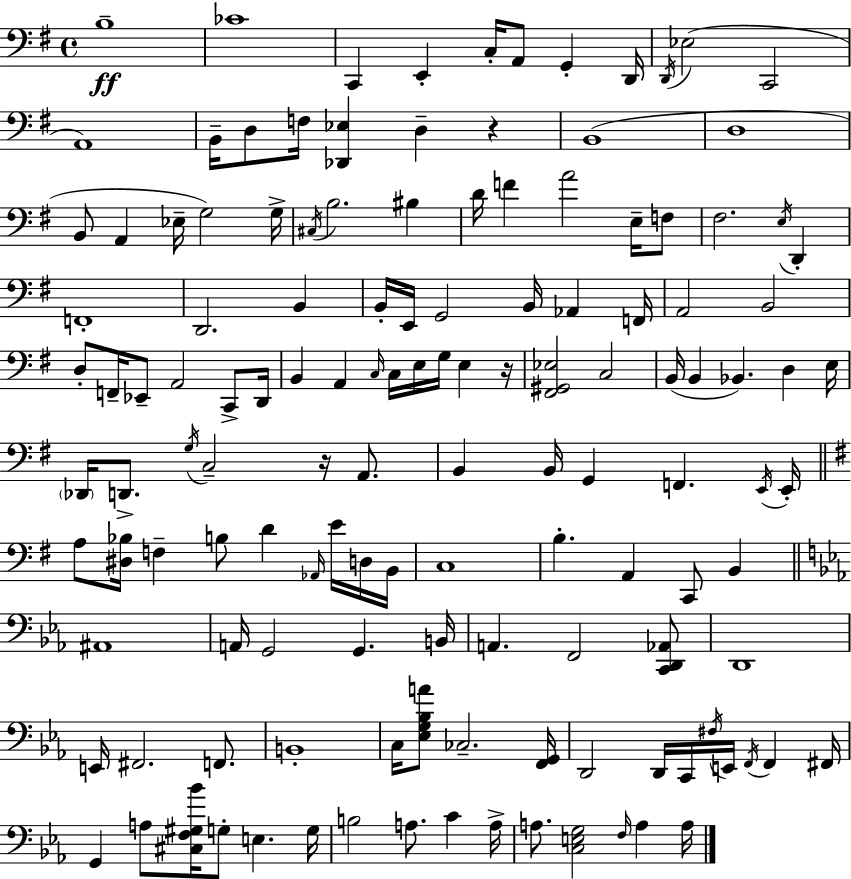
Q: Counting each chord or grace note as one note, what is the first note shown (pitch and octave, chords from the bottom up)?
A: B3